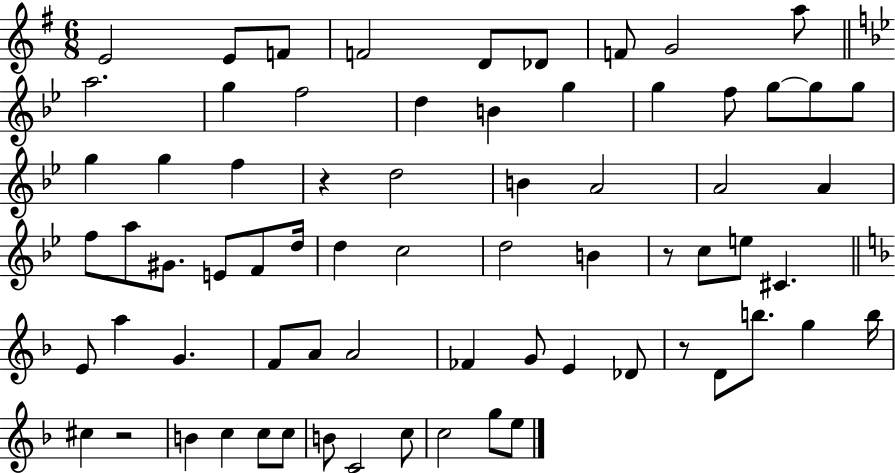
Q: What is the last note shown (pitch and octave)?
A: E5